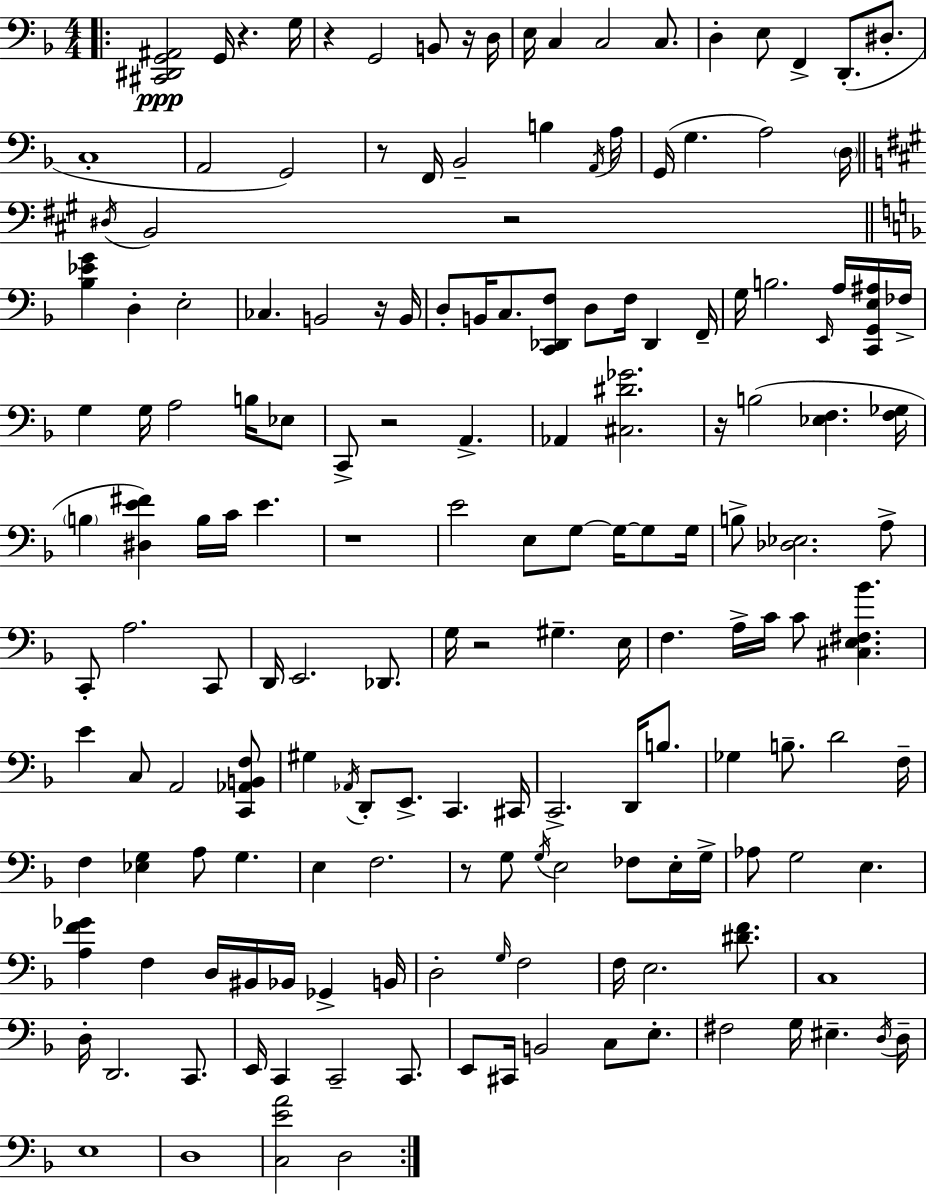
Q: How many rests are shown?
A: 11